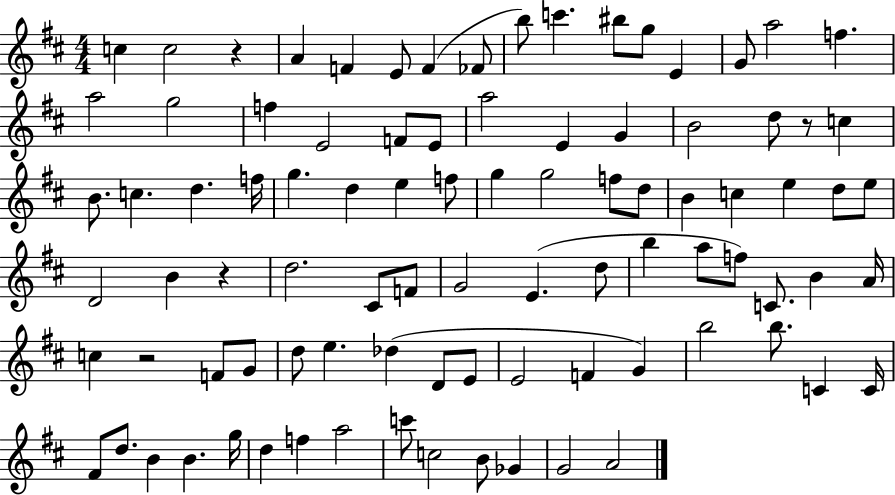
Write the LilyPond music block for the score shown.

{
  \clef treble
  \numericTimeSignature
  \time 4/4
  \key d \major
  c''4 c''2 r4 | a'4 f'4 e'8 f'4( fes'8 | b''8) c'''4. bis''8 g''8 e'4 | g'8 a''2 f''4. | \break a''2 g''2 | f''4 e'2 f'8 e'8 | a''2 e'4 g'4 | b'2 d''8 r8 c''4 | \break b'8. c''4. d''4. f''16 | g''4. d''4 e''4 f''8 | g''4 g''2 f''8 d''8 | b'4 c''4 e''4 d''8 e''8 | \break d'2 b'4 r4 | d''2. cis'8 f'8 | g'2 e'4.( d''8 | b''4 a''8 f''8) c'8. b'4 a'16 | \break c''4 r2 f'8 g'8 | d''8 e''4. des''4( d'8 e'8 | e'2 f'4 g'4) | b''2 b''8. c'4 c'16 | \break fis'8 d''8. b'4 b'4. g''16 | d''4 f''4 a''2 | c'''8 c''2 b'8 ges'4 | g'2 a'2 | \break \bar "|."
}